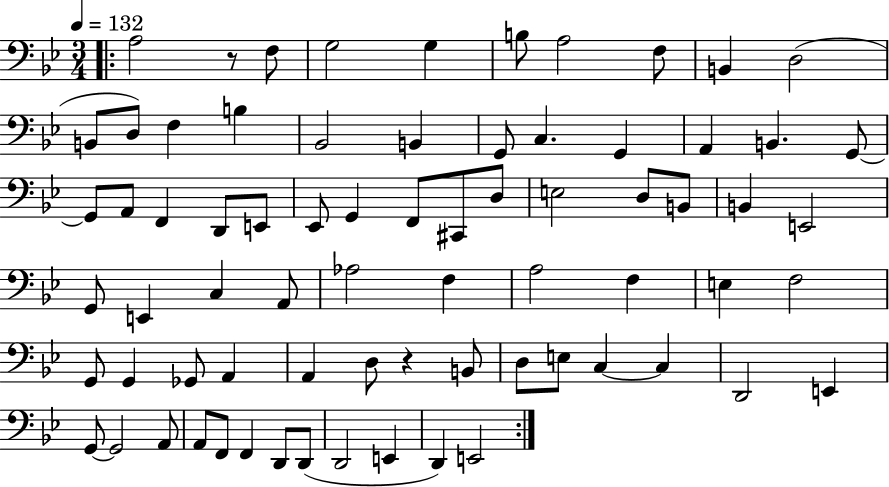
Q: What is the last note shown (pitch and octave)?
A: E2